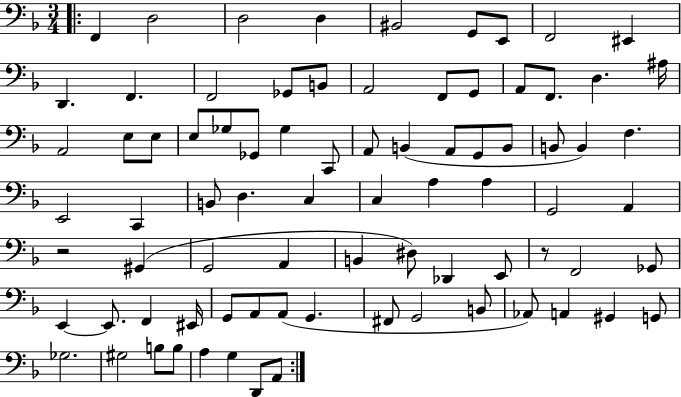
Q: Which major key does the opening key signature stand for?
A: F major